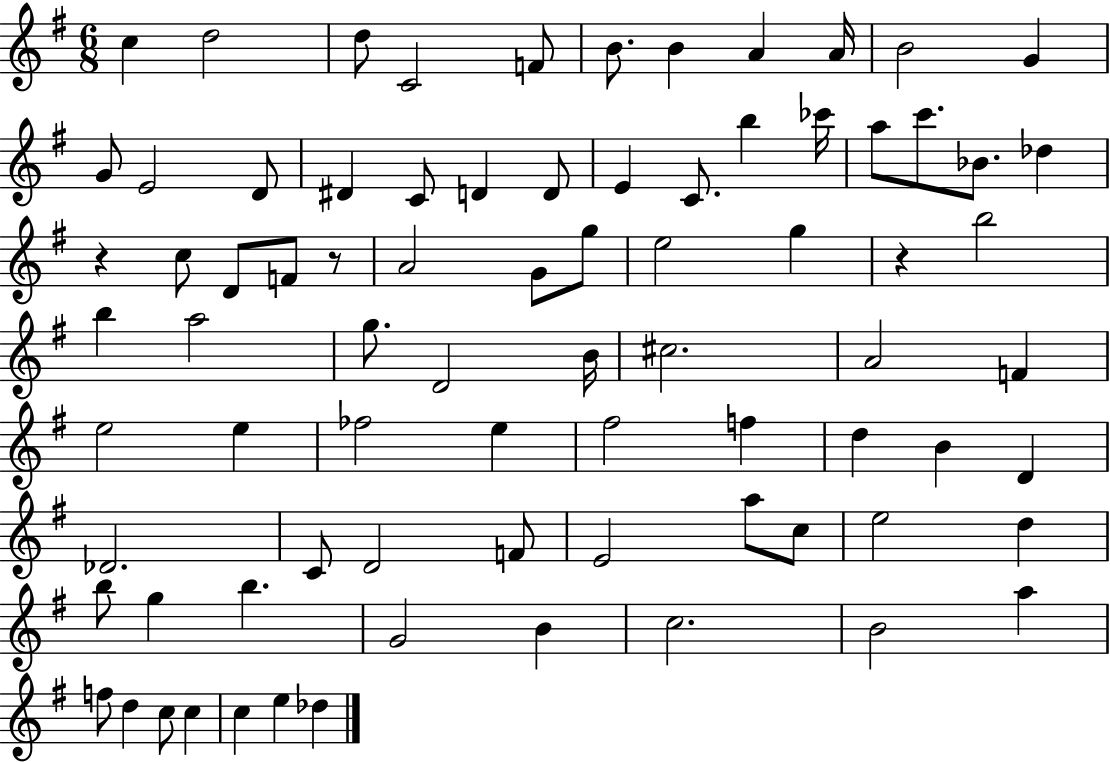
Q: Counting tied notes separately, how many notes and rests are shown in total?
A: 79